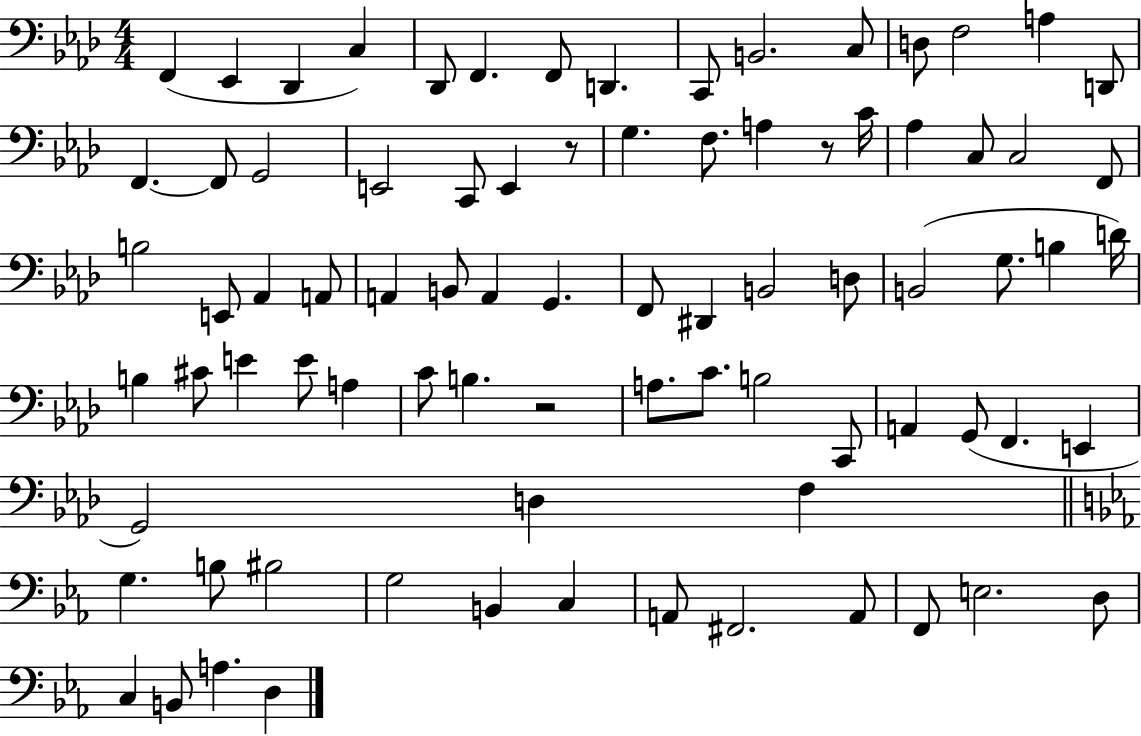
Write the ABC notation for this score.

X:1
T:
M:4/4
L:1/8
K:Ab clef=bass
(F,,2 E,,2 D,,2 C,2) | D,, F,,3 F,, =D,,3 | C,, =B,,6 C, | =D, F,4 =A,2 =D,, |
F,,3- F,, G,,4 | =E,,4 C,, =E,,2 z | G,3 F,3/2 =A,2 z C/2 | A,2 C, C,4 F,, |
=B,4 =E,, A,,2 =A,, | =A,,2 =B,, =A,,2 G,,3 | F,, ^D,,2 =B,,4 =D, | (=B,,4 G,3/2 =B,2 =D/2) |
=B,2 ^C =E2 =E =A,2 | C =B,3 z4 | =A,3/2 C3/2 =B,4 C,, | =A,,2 (G,, F,,3 =E,,2 |
G,,4) =D,2 F,2 ||
K:Cm clef=bass
G,3 =B, ^B,4 | G,4 =B,,2 C,2 | =A,, ^F,,6 =A,, | F,, =E,6 D, |
C,2 =B,, =A,3 D,2 |]